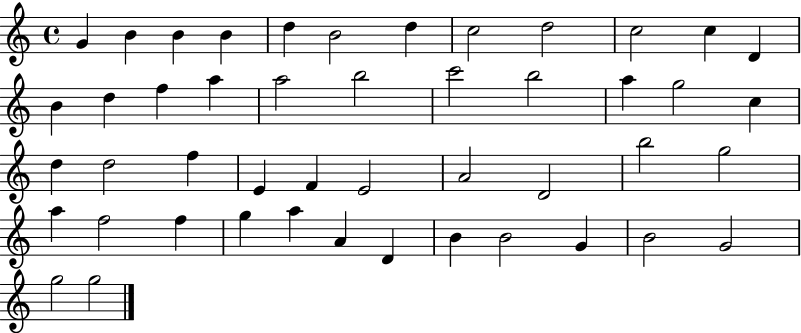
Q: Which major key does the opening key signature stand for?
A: C major